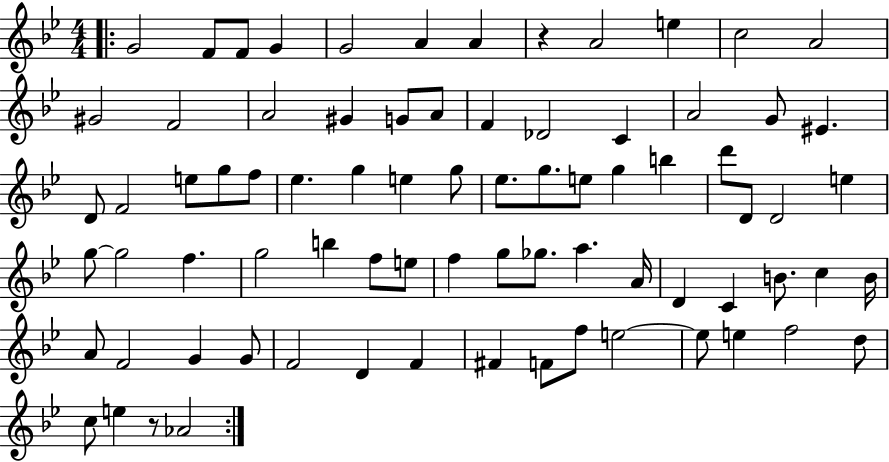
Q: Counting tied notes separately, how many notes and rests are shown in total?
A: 78